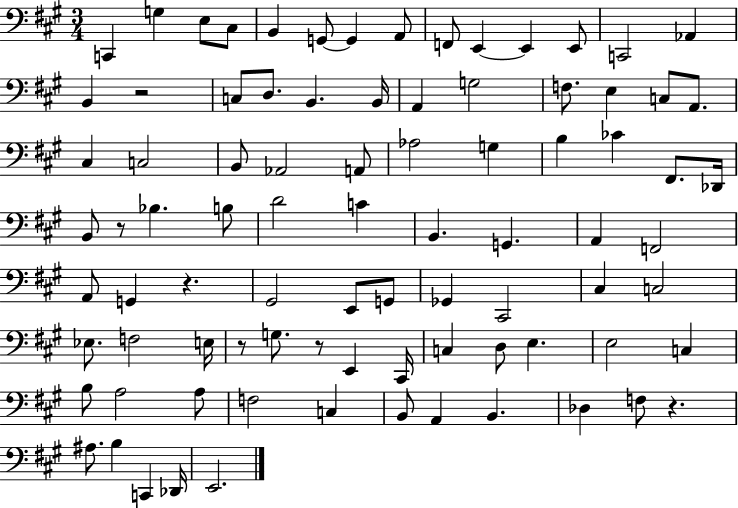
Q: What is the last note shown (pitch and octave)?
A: E2